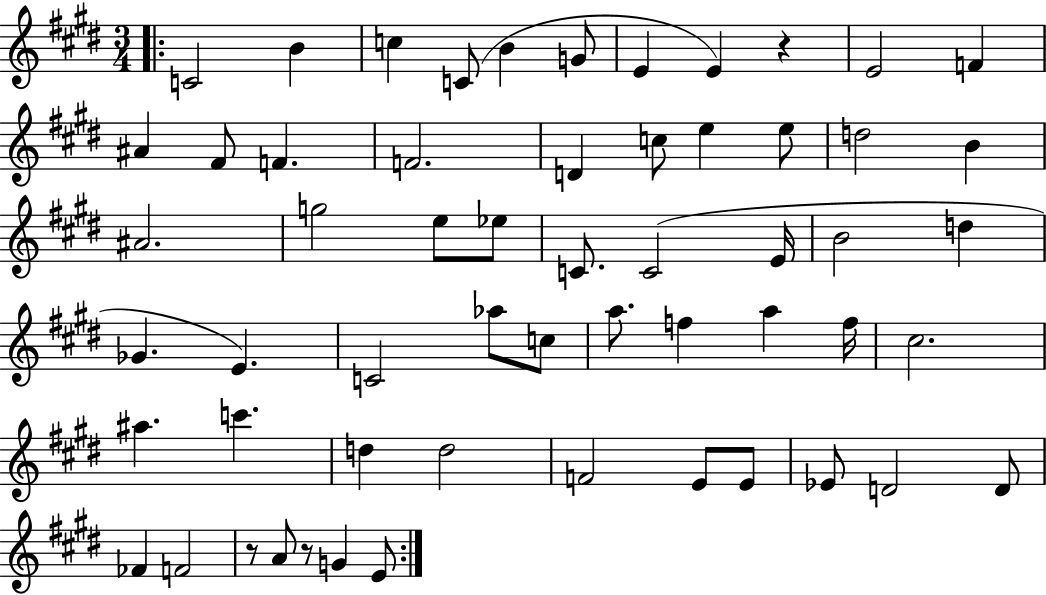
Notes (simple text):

C4/h B4/q C5/q C4/e B4/q G4/e E4/q E4/q R/q E4/h F4/q A#4/q F#4/e F4/q. F4/h. D4/q C5/e E5/q E5/e D5/h B4/q A#4/h. G5/h E5/e Eb5/e C4/e. C4/h E4/s B4/h D5/q Gb4/q. E4/q. C4/h Ab5/e C5/e A5/e. F5/q A5/q F5/s C#5/h. A#5/q. C6/q. D5/q D5/h F4/h E4/e E4/e Eb4/e D4/h D4/e Fb4/q F4/h R/e A4/e R/e G4/q E4/e